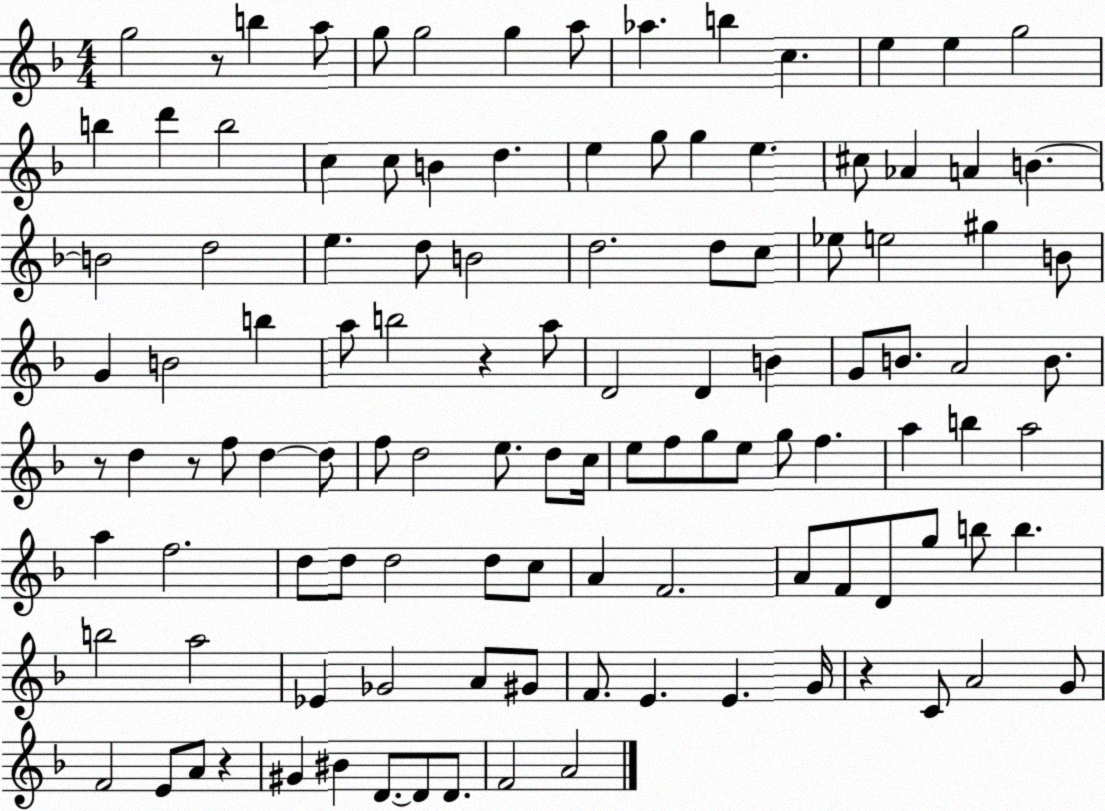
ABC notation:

X:1
T:
M:4/4
L:1/8
K:F
g4 z =b2 a | g g4 g2 a | _a3 =b2 c3 | e2 e2 g4 |
=b2 d'2 =b4 | c2 c =B2 d3 | e2 g g2 e3 | ^c _A2 =A2 =B3- |
=B4 d4 | e3 d =B4 | d6 d c | _e =e4 ^g2 =B |
G2 =B4 =b2 | a =b4 z2 a | D4 D2 =B2 | G =B3/2 A4 =B3/2 |
z d2 z f d2- d | f d4 e3/2 d c/2 | e f g e g f3 | a2 =b2 a4 |
a2 f6 | d d d4 d c | A2 F6 | A F D g =b =b3 |
=b4 a4 | _E2 _G4 A ^G | F3/2 E3 E3 G/2 | z2 C A4 G |
F4 E A z2 | ^G2 ^B2 D3/2- D D3/2 | F4 A4 |]